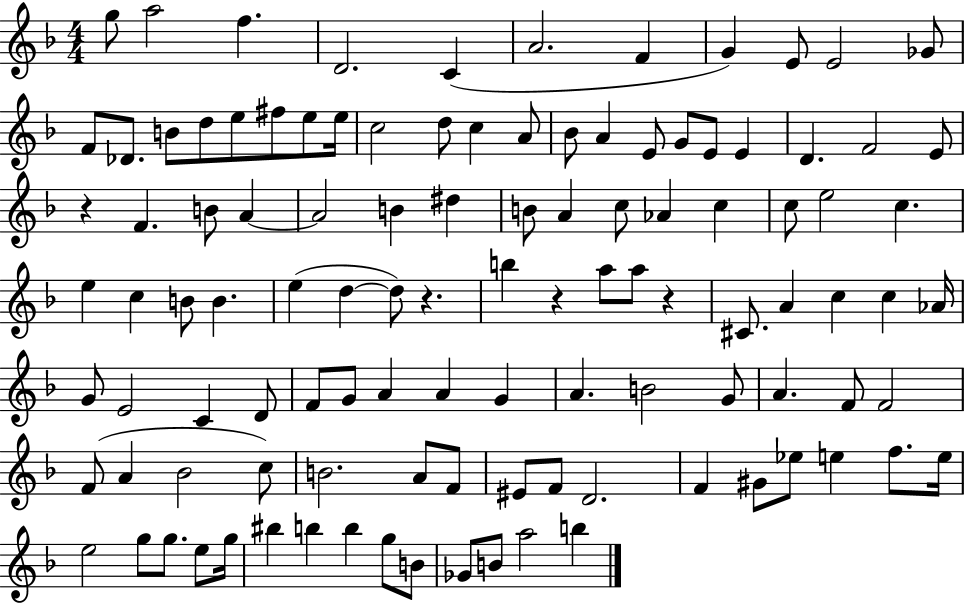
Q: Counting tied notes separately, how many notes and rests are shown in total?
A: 110